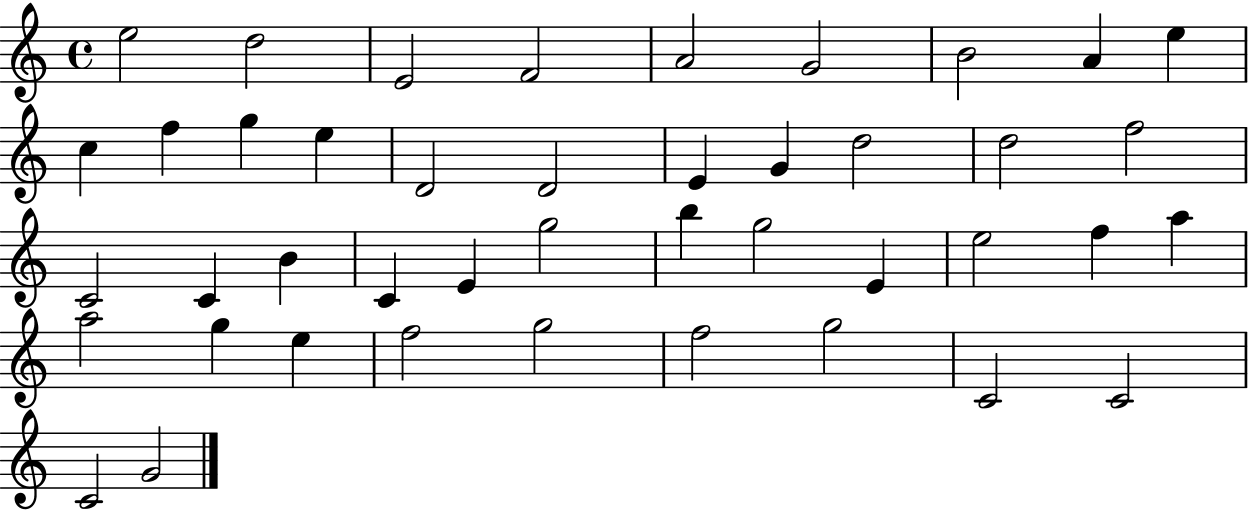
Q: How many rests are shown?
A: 0